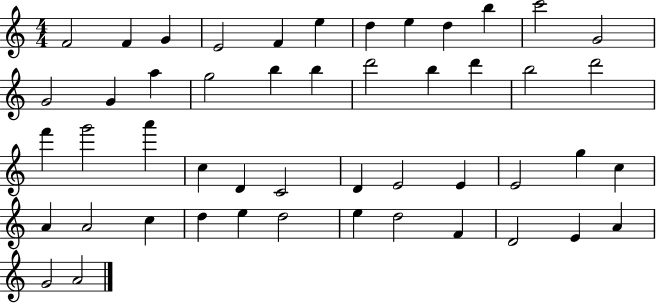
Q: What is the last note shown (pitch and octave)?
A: A4